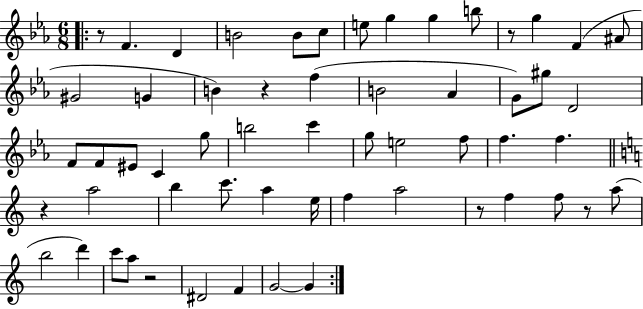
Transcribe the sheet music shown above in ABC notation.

X:1
T:
M:6/8
L:1/8
K:Eb
|: z F3 D2 | =B4 =B c | =e g2 g2 =b | z g2 (F2 ^A |
^G4 =G2 | =B2) z2 (f2 | =B4 A2 | G) ^g D4 |
F F ^E C2 g | =b4 c'2 | g =e4 f | f3 f3 ||
K:C
z2 a4 | b2 c'3/2 a2 e/2 | f2 a4 | z f2 f z (a |
b4 d'2) | c' a z4 | ^D4 F2 | G4- G2 :|